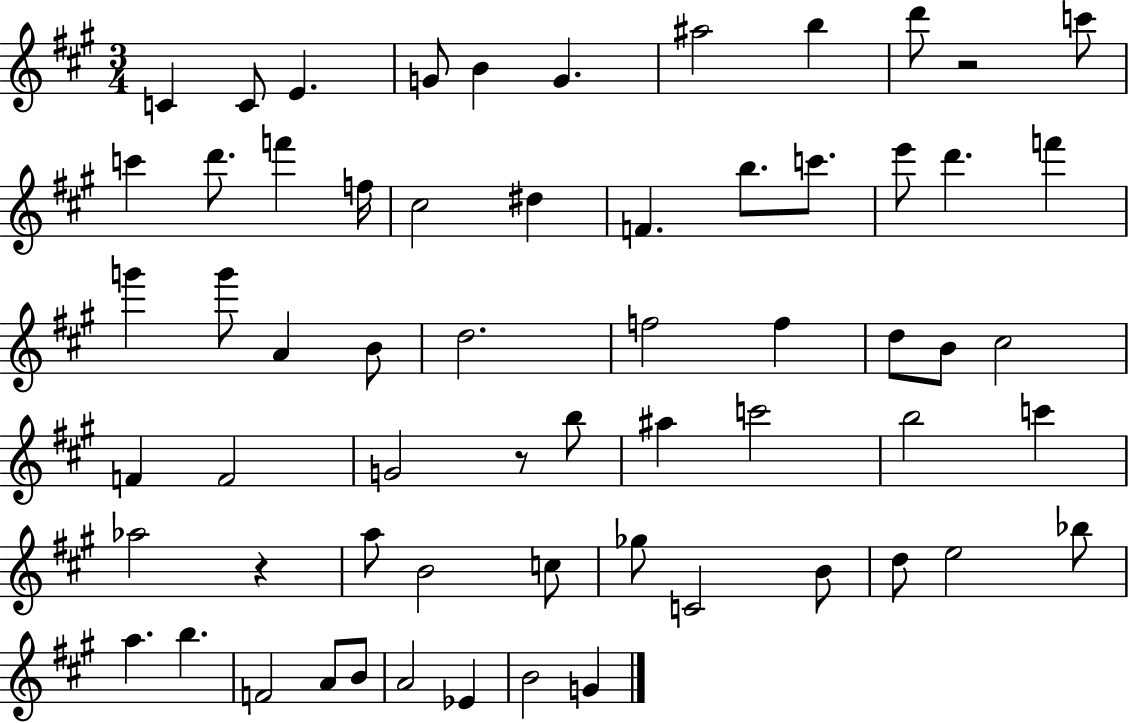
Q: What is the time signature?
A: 3/4